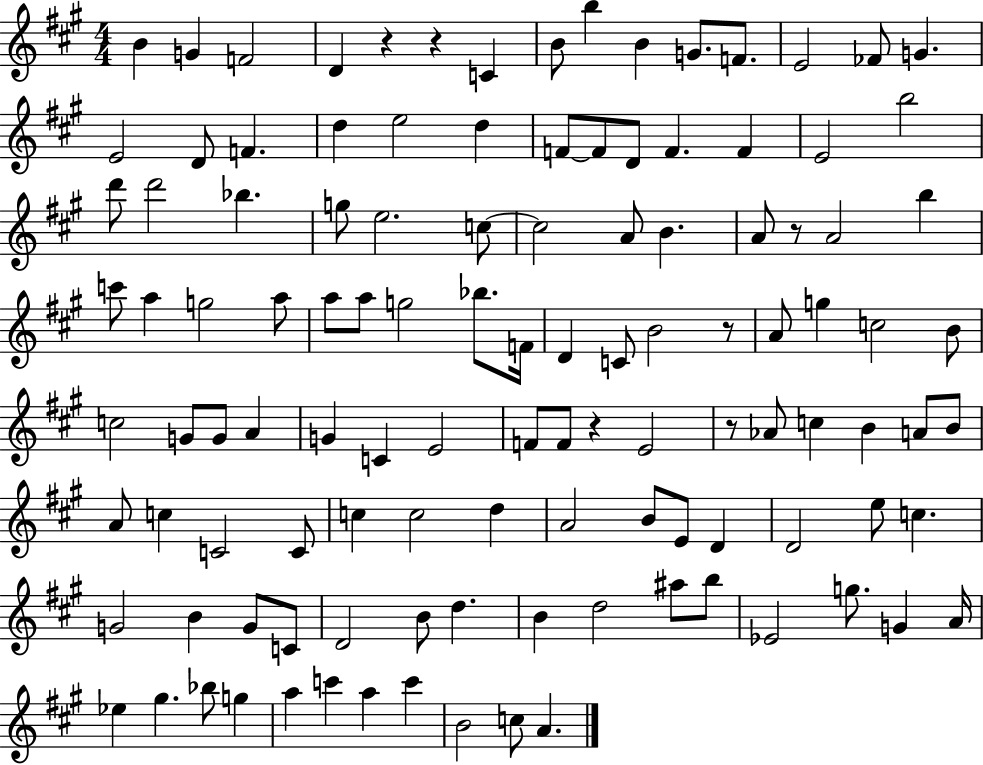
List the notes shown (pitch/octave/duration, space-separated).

B4/q G4/q F4/h D4/q R/q R/q C4/q B4/e B5/q B4/q G4/e. F4/e. E4/h Fb4/e G4/q. E4/h D4/e F4/q. D5/q E5/h D5/q F4/e F4/e D4/e F4/q. F4/q E4/h B5/h D6/e D6/h Bb5/q. G5/e E5/h. C5/e C5/h A4/e B4/q. A4/e R/e A4/h B5/q C6/e A5/q G5/h A5/e A5/e A5/e G5/h Bb5/e. F4/s D4/q C4/e B4/h R/e A4/e G5/q C5/h B4/e C5/h G4/e G4/e A4/q G4/q C4/q E4/h F4/e F4/e R/q E4/h R/e Ab4/e C5/q B4/q A4/e B4/e A4/e C5/q C4/h C4/e C5/q C5/h D5/q A4/h B4/e E4/e D4/q D4/h E5/e C5/q. G4/h B4/q G4/e C4/e D4/h B4/e D5/q. B4/q D5/h A#5/e B5/e Eb4/h G5/e. G4/q A4/s Eb5/q G#5/q. Bb5/e G5/q A5/q C6/q A5/q C6/q B4/h C5/e A4/q.